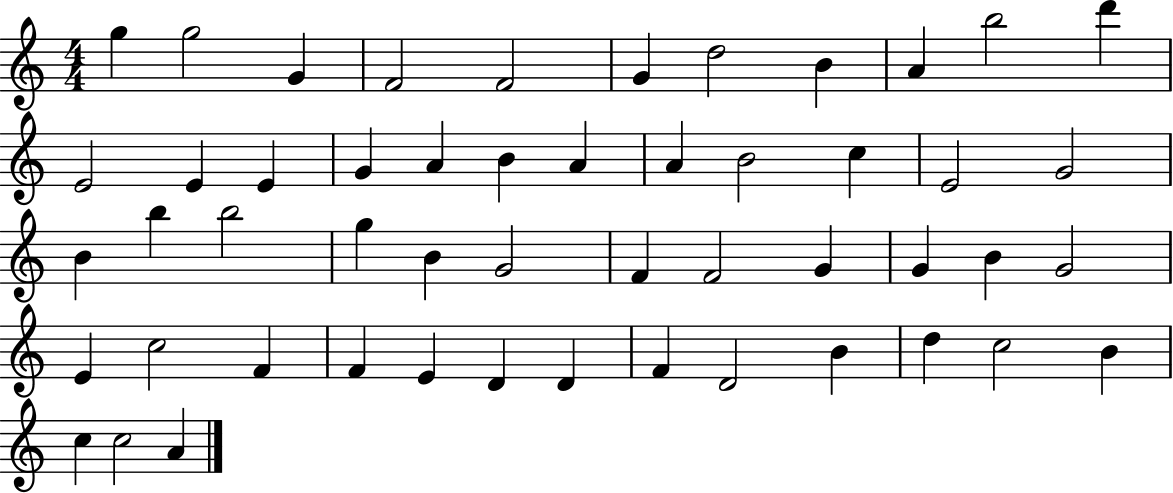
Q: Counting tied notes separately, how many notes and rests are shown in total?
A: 51